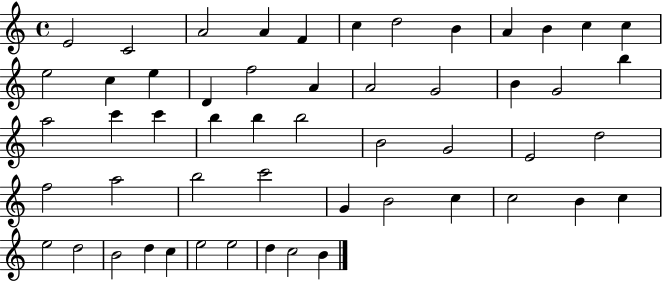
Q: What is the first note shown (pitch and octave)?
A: E4